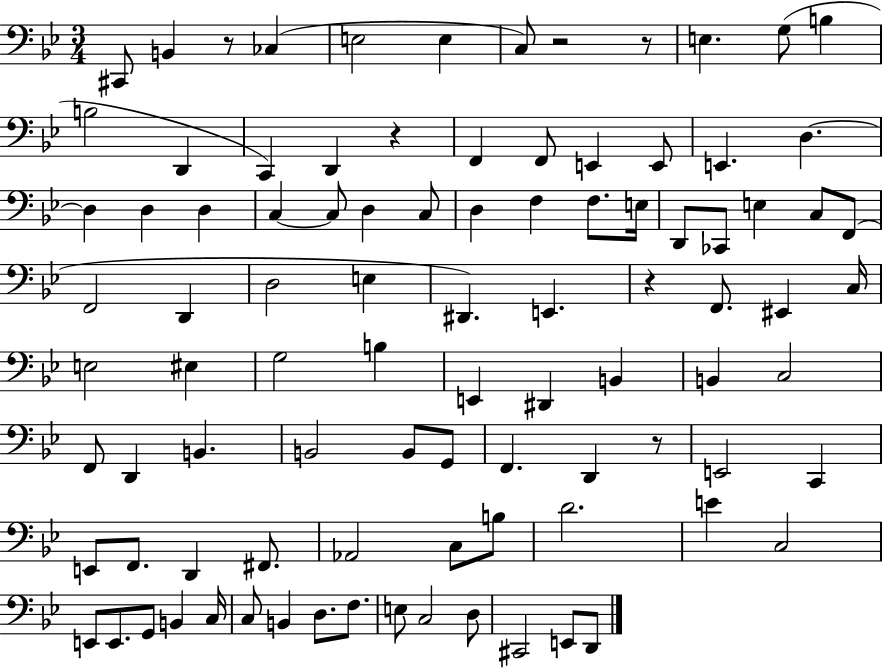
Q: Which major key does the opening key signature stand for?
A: Bb major